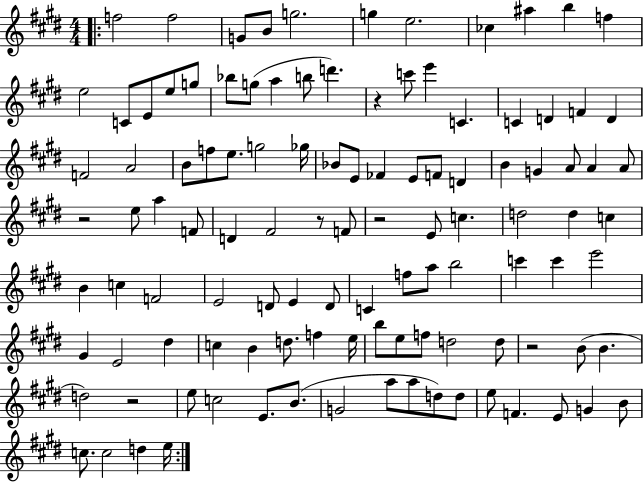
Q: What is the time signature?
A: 4/4